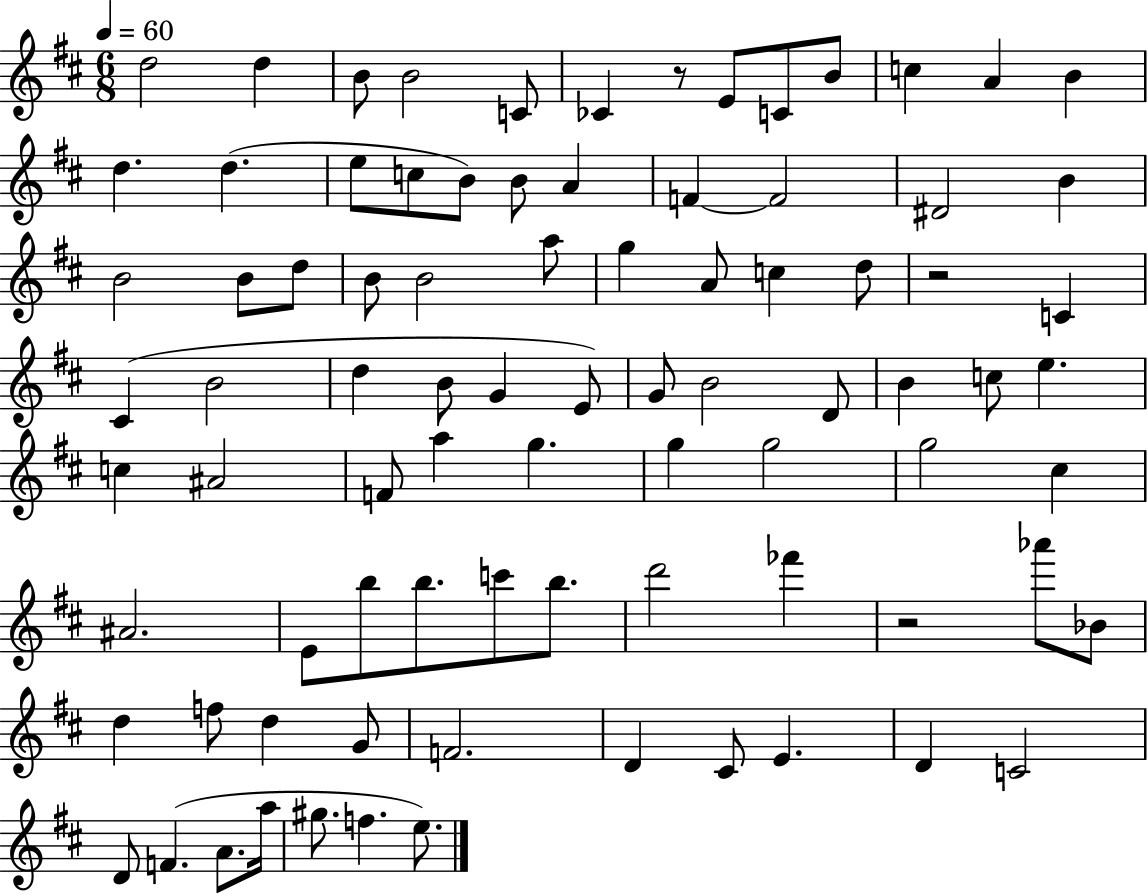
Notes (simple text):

D5/h D5/q B4/e B4/h C4/e Cb4/q R/e E4/e C4/e B4/e C5/q A4/q B4/q D5/q. D5/q. E5/e C5/e B4/e B4/e A4/q F4/q F4/h D#4/h B4/q B4/h B4/e D5/e B4/e B4/h A5/e G5/q A4/e C5/q D5/e R/h C4/q C#4/q B4/h D5/q B4/e G4/q E4/e G4/e B4/h D4/e B4/q C5/e E5/q. C5/q A#4/h F4/e A5/q G5/q. G5/q G5/h G5/h C#5/q A#4/h. E4/e B5/e B5/e. C6/e B5/e. D6/h Fb6/q R/h Ab6/e Bb4/e D5/q F5/e D5/q G4/e F4/h. D4/q C#4/e E4/q. D4/q C4/h D4/e F4/q. A4/e. A5/s G#5/e. F5/q. E5/e.